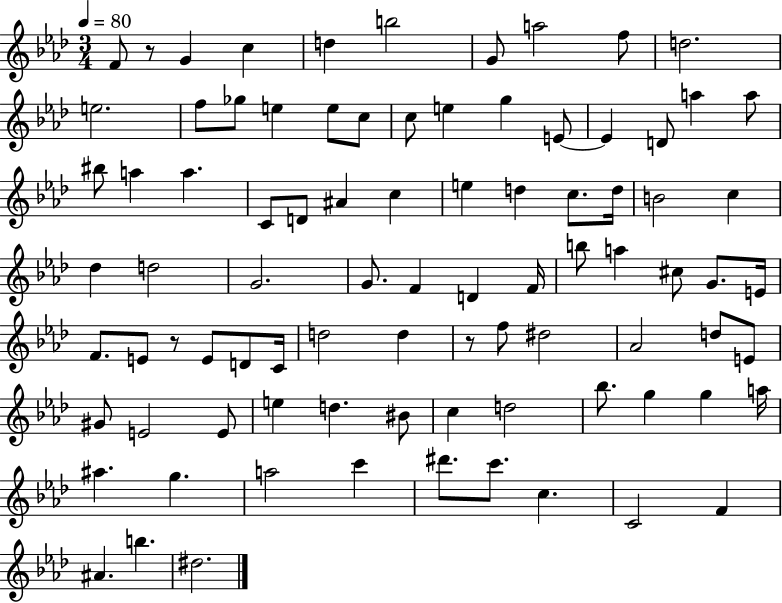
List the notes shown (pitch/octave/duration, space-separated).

F4/e R/e G4/q C5/q D5/q B5/h G4/e A5/h F5/e D5/h. E5/h. F5/e Gb5/e E5/q E5/e C5/e C5/e E5/q G5/q E4/e E4/q D4/e A5/q A5/e B#5/e A5/q A5/q. C4/e D4/e A#4/q C5/q E5/q D5/q C5/e. D5/s B4/h C5/q Db5/q D5/h G4/h. G4/e. F4/q D4/q F4/s B5/e A5/q C#5/e G4/e. E4/s F4/e. E4/e R/e E4/e D4/e C4/s D5/h D5/q R/e F5/e D#5/h Ab4/h D5/e E4/e G#4/e E4/h E4/e E5/q D5/q. B#4/e C5/q D5/h Bb5/e. G5/q G5/q A5/s A#5/q. G5/q. A5/h C6/q D#6/e. C6/e. C5/q. C4/h F4/q A#4/q. B5/q. D#5/h.